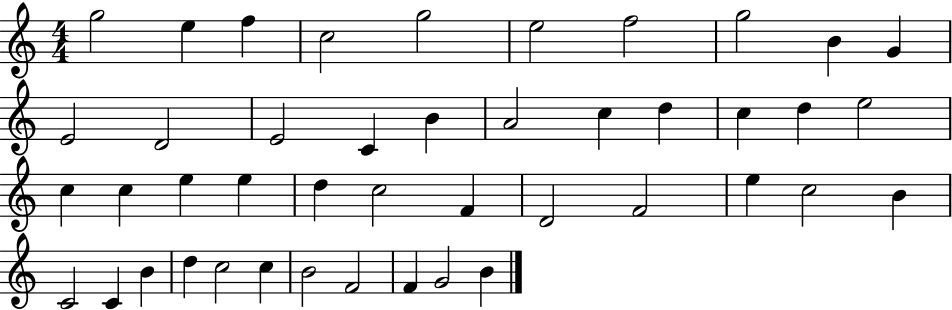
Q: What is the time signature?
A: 4/4